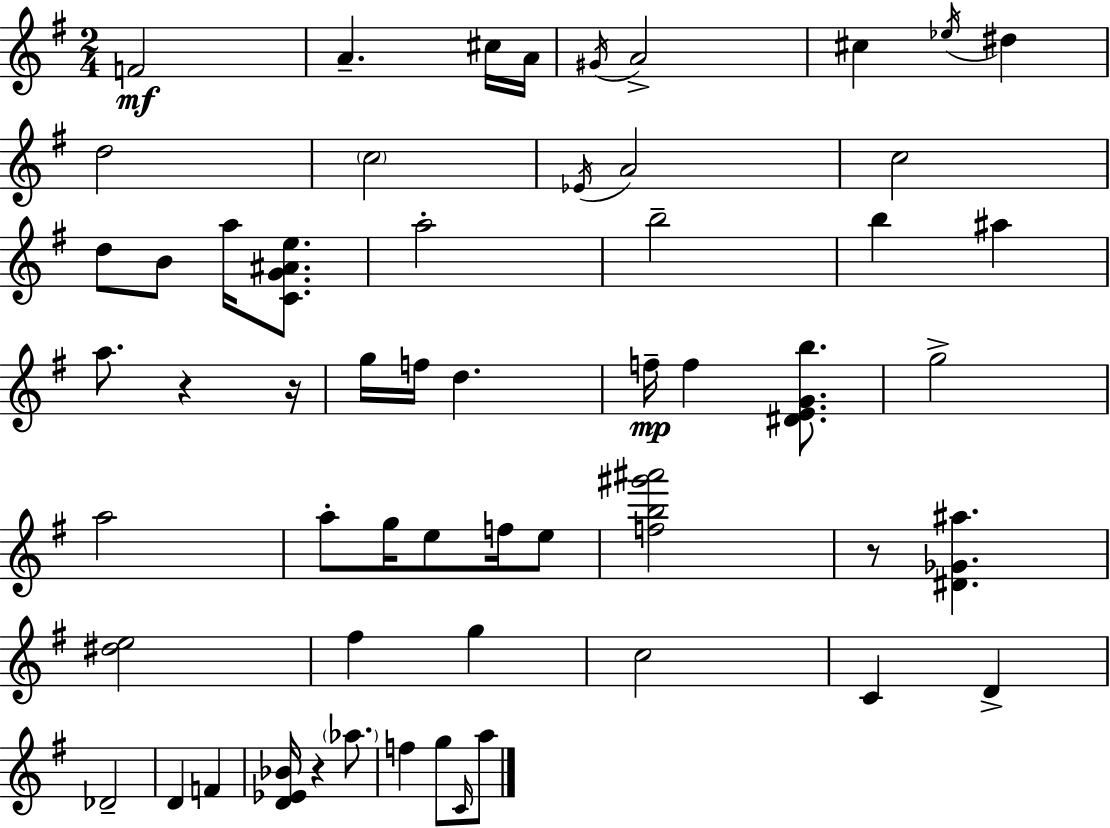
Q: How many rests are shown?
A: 4